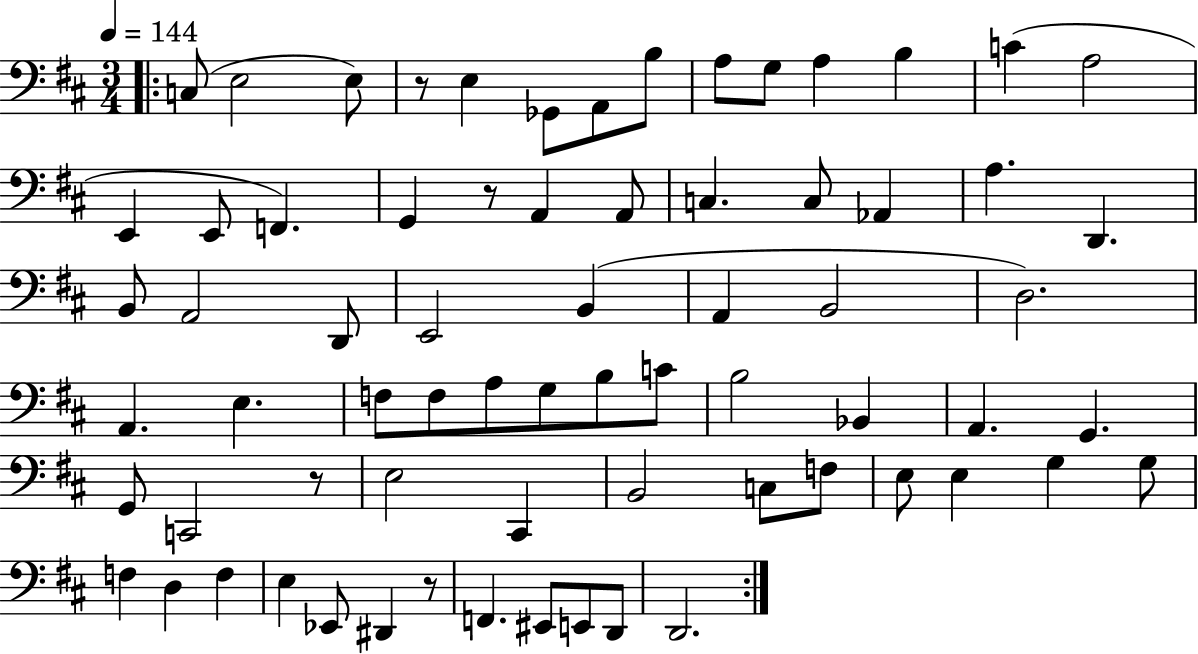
C3/e E3/h E3/e R/e E3/q Gb2/e A2/e B3/e A3/e G3/e A3/q B3/q C4/q A3/h E2/q E2/e F2/q. G2/q R/e A2/q A2/e C3/q. C3/e Ab2/q A3/q. D2/q. B2/e A2/h D2/e E2/h B2/q A2/q B2/h D3/h. A2/q. E3/q. F3/e F3/e A3/e G3/e B3/e C4/e B3/h Bb2/q A2/q. G2/q. G2/e C2/h R/e E3/h C#2/q B2/h C3/e F3/e E3/e E3/q G3/q G3/e F3/q D3/q F3/q E3/q Eb2/e D#2/q R/e F2/q. E#2/e E2/e D2/e D2/h.